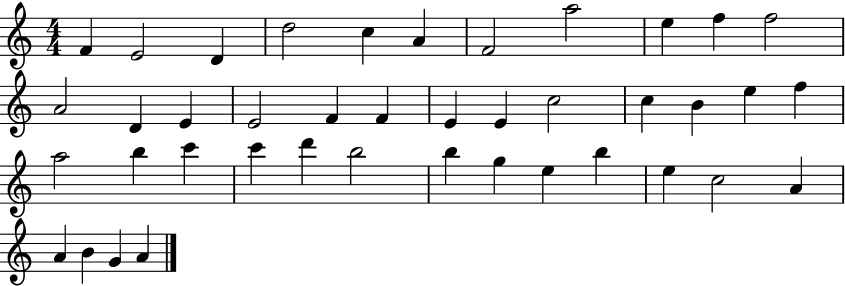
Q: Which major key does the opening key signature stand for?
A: C major